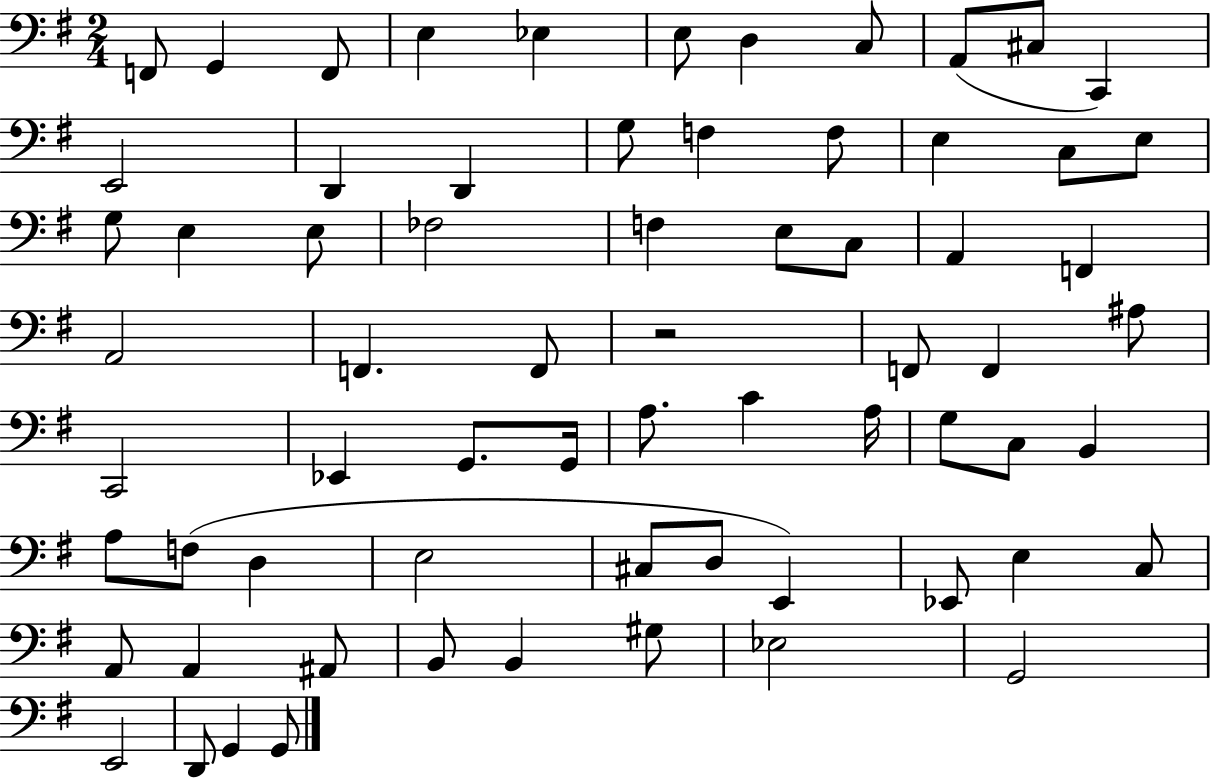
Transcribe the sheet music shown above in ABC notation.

X:1
T:
M:2/4
L:1/8
K:G clef=bass
=F,, G,,2 =F,, | E,2 _E,2 | E, D,2 C, | (A,, ^C, =C,,2) |
E,,4 | D,,2 D,,2 | G, =F,2 =F, | E,2 C, E, |
G, E,2 E, | _F,4 | =F,2 E, C, | A,,2 =F,,2 |
A,,4 | =F,,3 =F,, | z4 | =F,, =F,,2 ^A, |
C,,4 | _E,,2 G,,3/2 G,,/2 | A,3/2 C2 A,/2 | G, C, B,,2 |
A, (=F, D,2 | E,4 | ^C, D, E,,2) | _E,, =E,2 C, |
A,, A,,2 ^A,, | B,, B,,2 ^G, | _E,4 | G,,4 |
E,,4 | D,, G,,2 G,, |]